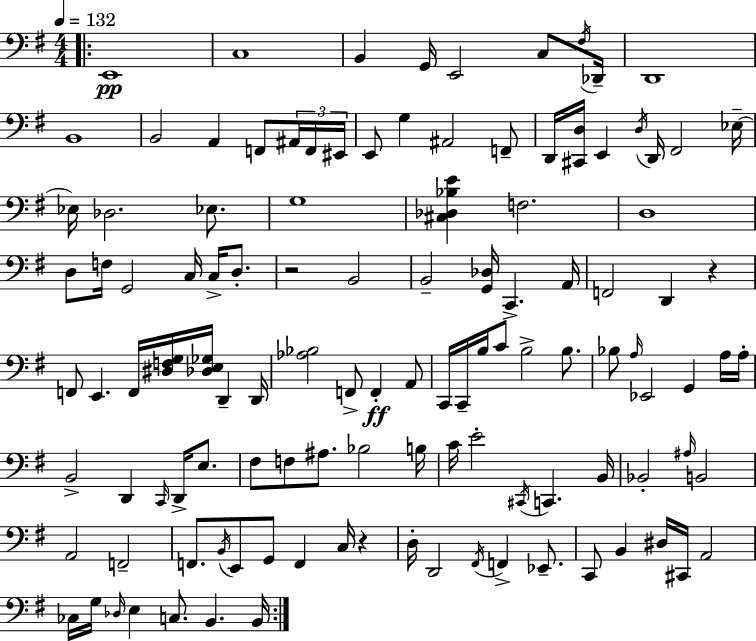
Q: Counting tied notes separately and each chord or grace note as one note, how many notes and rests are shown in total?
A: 116